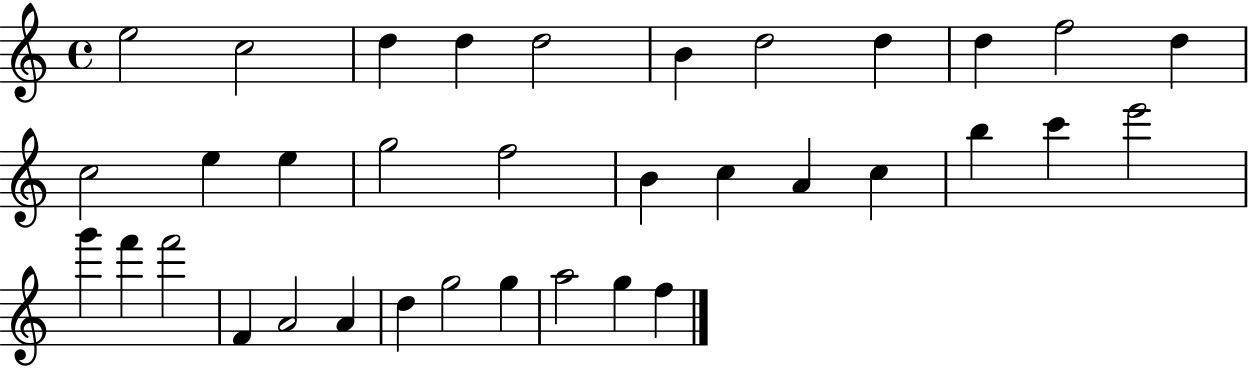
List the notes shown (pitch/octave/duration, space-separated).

E5/h C5/h D5/q D5/q D5/h B4/q D5/h D5/q D5/q F5/h D5/q C5/h E5/q E5/q G5/h F5/h B4/q C5/q A4/q C5/q B5/q C6/q E6/h G6/q F6/q F6/h F4/q A4/h A4/q D5/q G5/h G5/q A5/h G5/q F5/q